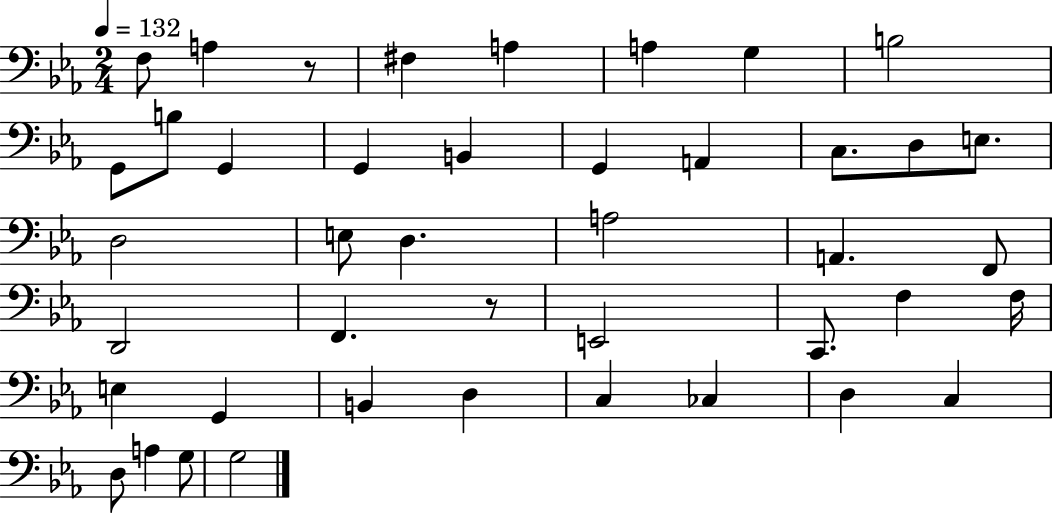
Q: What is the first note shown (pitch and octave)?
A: F3